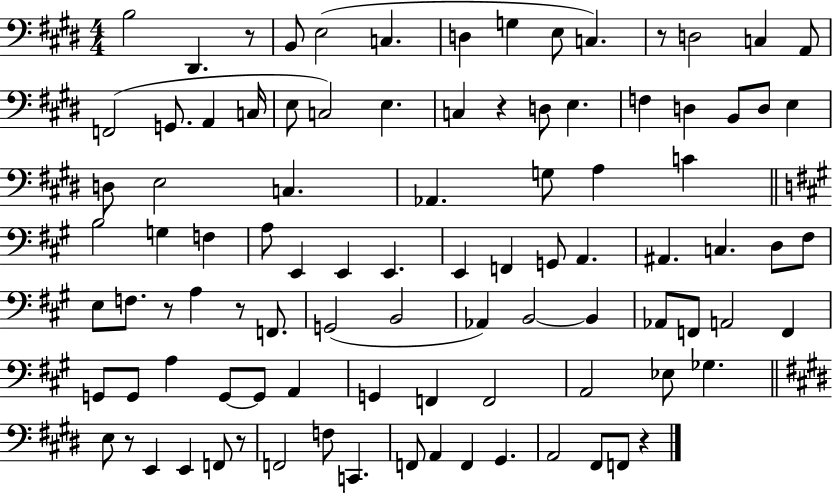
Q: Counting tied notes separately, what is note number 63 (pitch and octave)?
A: G2